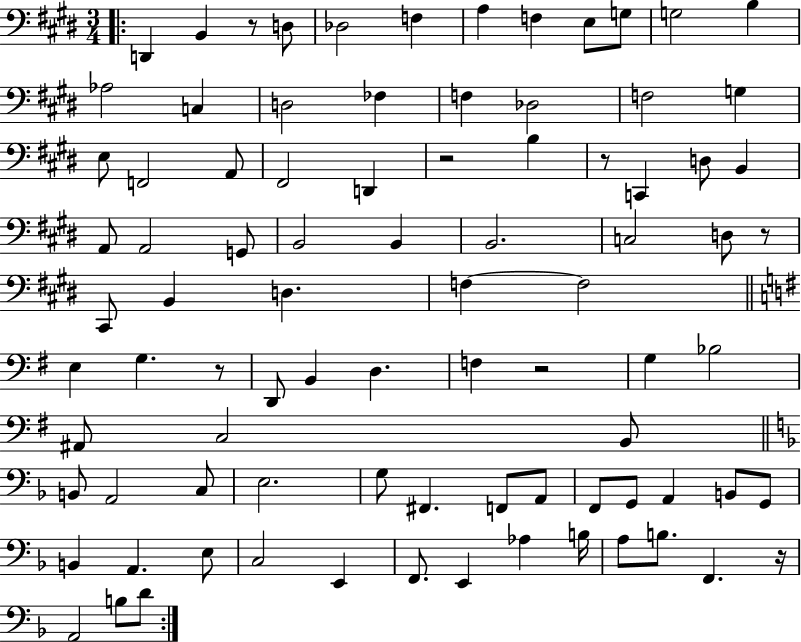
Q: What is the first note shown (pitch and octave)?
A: D2